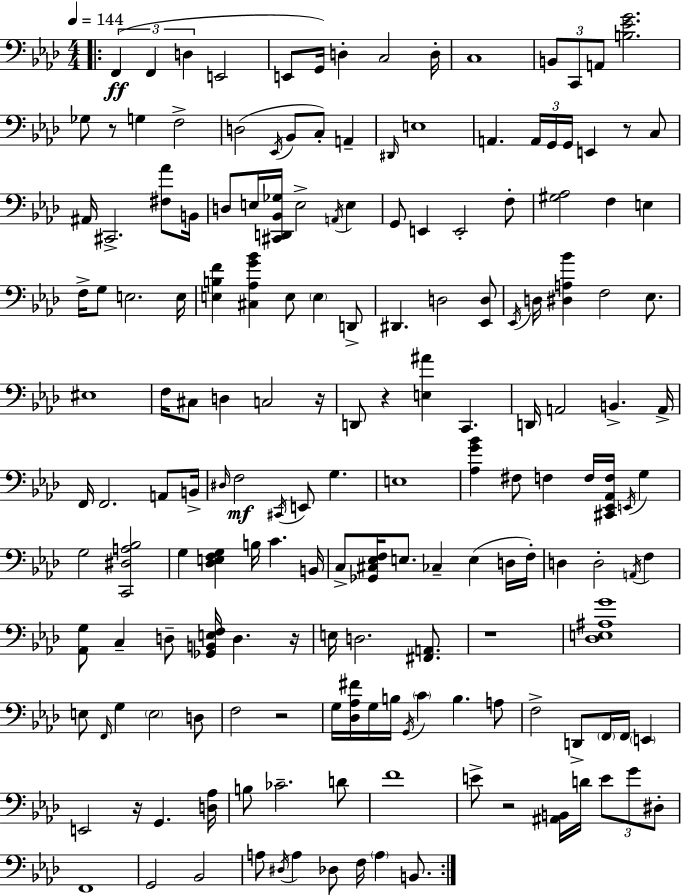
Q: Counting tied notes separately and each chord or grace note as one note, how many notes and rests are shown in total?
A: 171